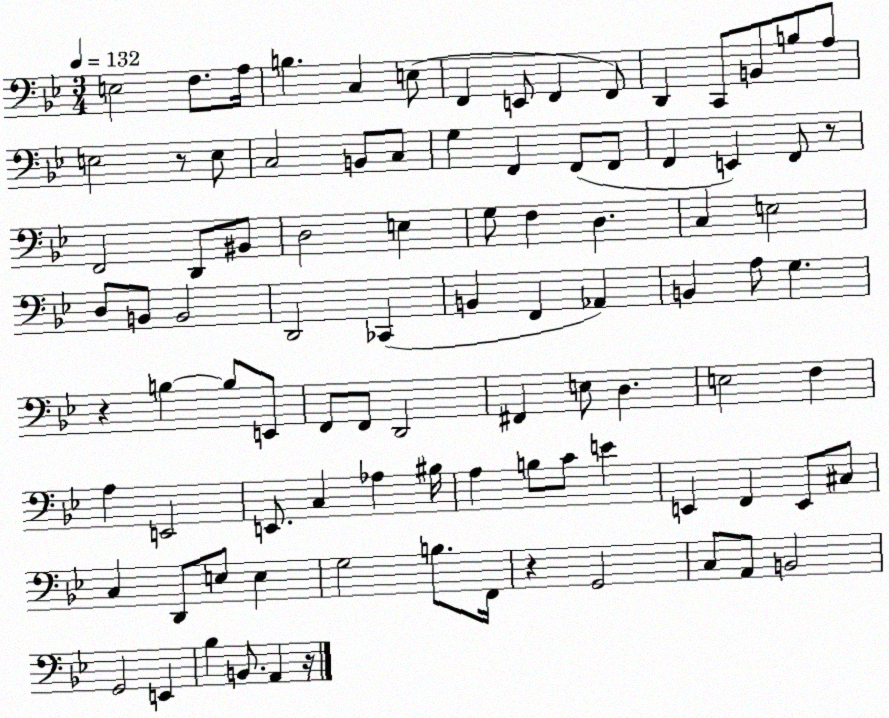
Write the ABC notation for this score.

X:1
T:
M:3/4
L:1/8
Q:1/4=132
K:Bb clef=bass
=E,4 F,3/2 A,/2 | =B,3 C,2 (=E, | F,,2 =E,, F,,2 F,,) | D,,2 C,, =B,, =B, A, |
=E,4 z =E, | C,4 =B,, C, | G,2 F,,2 (F,, F,, | F,,2 =E,,2) F,, z |
F,,4 D,, ^B,, | D,4 =E,2 | G, F,2 D,3 | C,2 =E,4 |
D, =B,, =B,,4 | D,,4 (_C,,2 | =B,,2 F,,2 _A,,2) | =B,,2 A, G,3 |
z2 =B,2- =B, =E,, | F,, F,, D,,4 | ^F,,2 =E, D,3 | =E,4 F,2 |
A,2 =E,,4 | =E,,3/2 C,2 _A,2 ^B,/2 | A,2 =B, C =E2 | =E,,2 F,,2 =E,, ^C, |
C,2 D,, =E, =E,2 | G,4 =B,3/2 F,,/2 | z2 G,,4 | C, A,, =B,,4 |
G,,4 =E,,2 | B,2 =B,,3/2 A,,2 z/2 |]